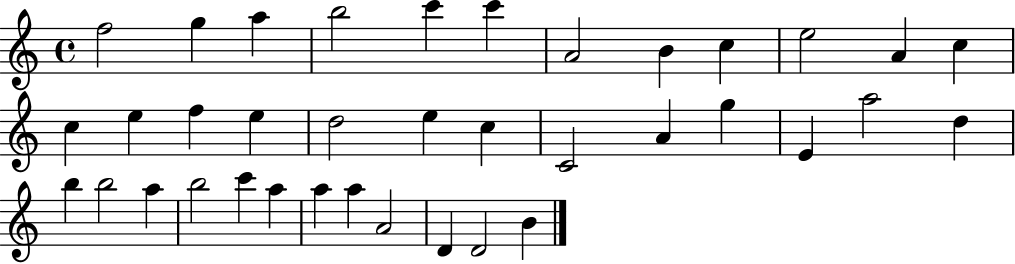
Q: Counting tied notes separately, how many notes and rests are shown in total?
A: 37